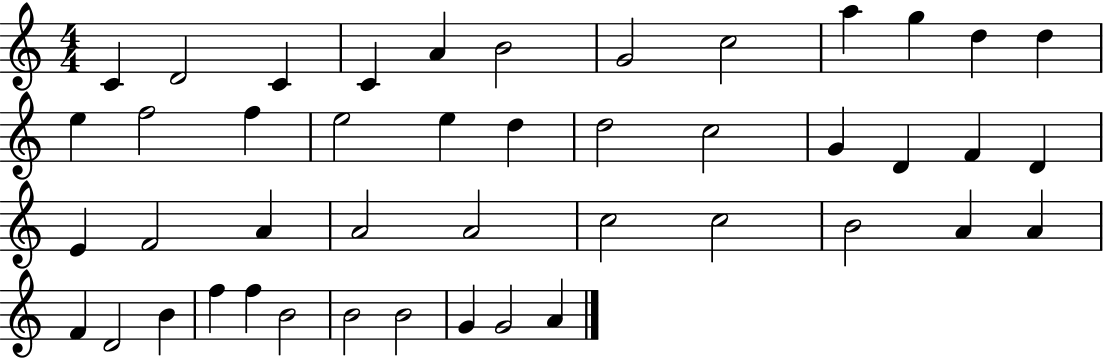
X:1
T:
M:4/4
L:1/8
K:C
C2 D4 C2 | C2 A2 B4 | G4 c4 | a2 g2 d2 d2 |
e2 f4 f2 | e4 e2 d2 | d4 c4 | G2 D2 F2 D2 |
E2 F4 A2 | A4 A4 | c4 c4 | B4 A2 A2 |
F2 D4 B2 | f2 f2 B4 | B4 B4 | G2 G4 A2 |]